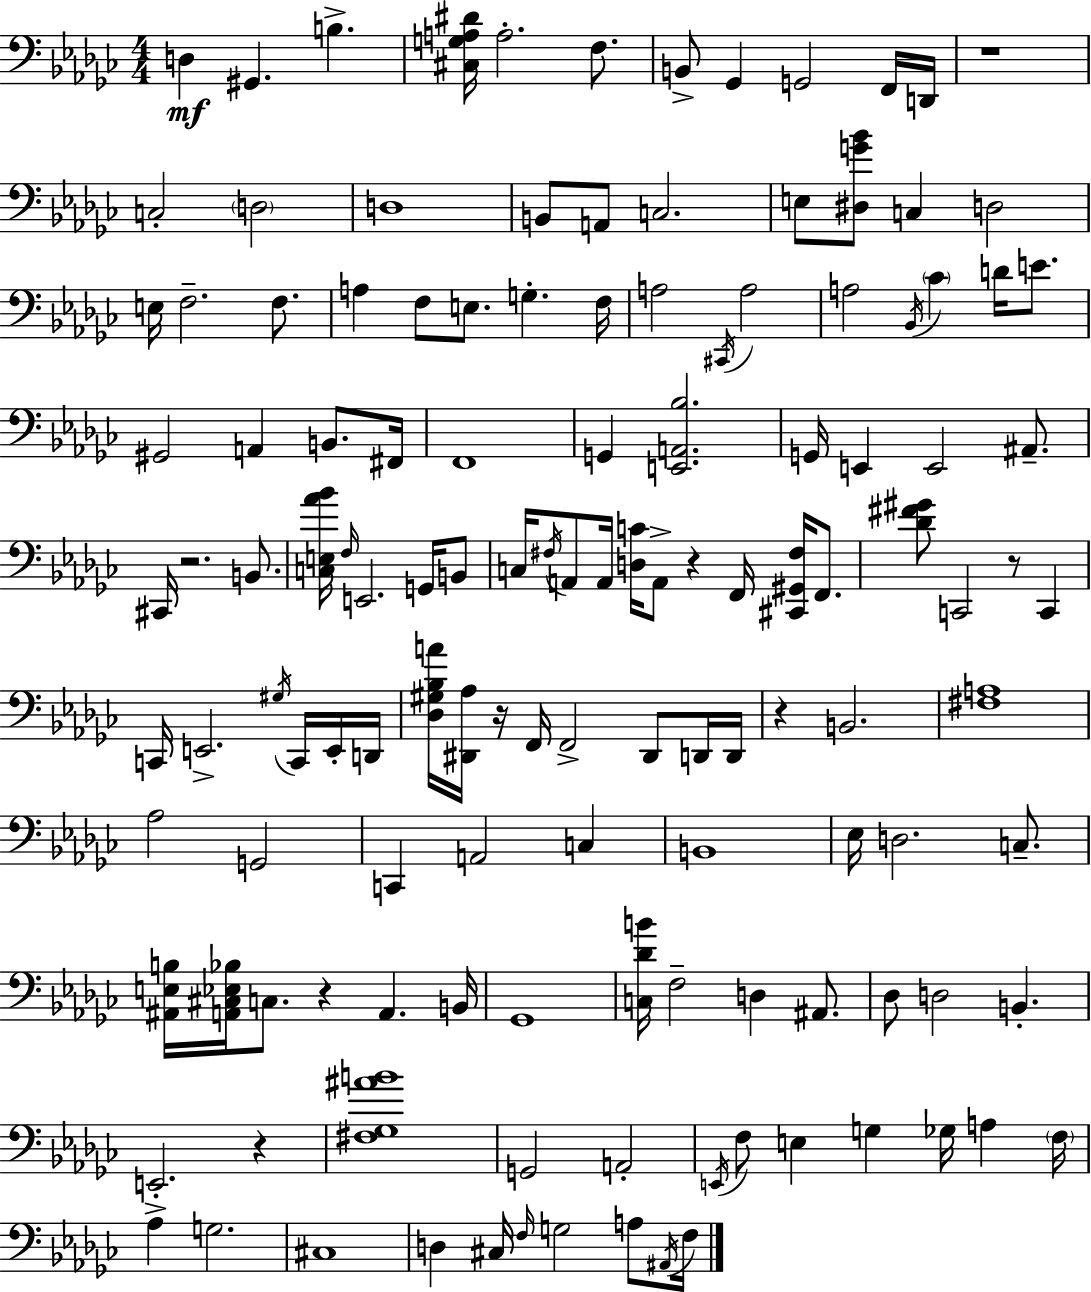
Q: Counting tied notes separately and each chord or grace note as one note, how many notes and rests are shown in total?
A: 133